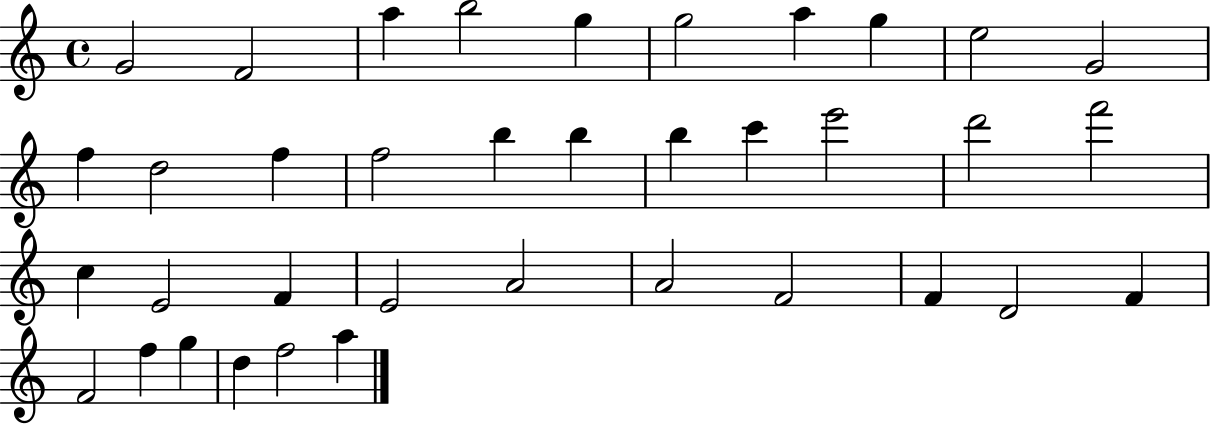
{
  \clef treble
  \time 4/4
  \defaultTimeSignature
  \key c \major
  g'2 f'2 | a''4 b''2 g''4 | g''2 a''4 g''4 | e''2 g'2 | \break f''4 d''2 f''4 | f''2 b''4 b''4 | b''4 c'''4 e'''2 | d'''2 f'''2 | \break c''4 e'2 f'4 | e'2 a'2 | a'2 f'2 | f'4 d'2 f'4 | \break f'2 f''4 g''4 | d''4 f''2 a''4 | \bar "|."
}